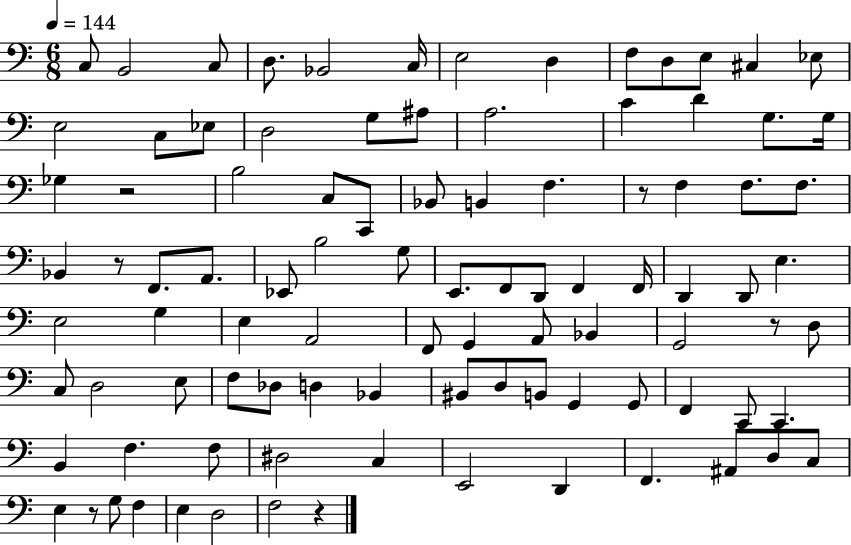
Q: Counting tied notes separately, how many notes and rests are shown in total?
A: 96